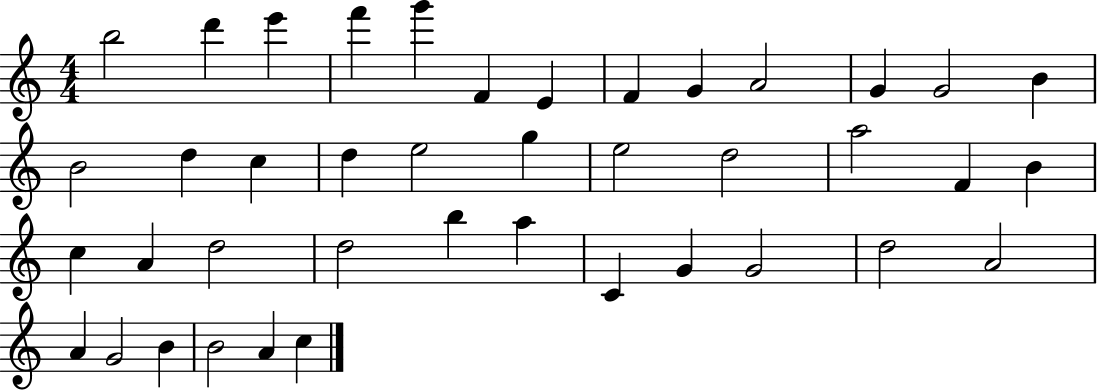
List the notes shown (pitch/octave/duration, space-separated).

B5/h D6/q E6/q F6/q G6/q F4/q E4/q F4/q G4/q A4/h G4/q G4/h B4/q B4/h D5/q C5/q D5/q E5/h G5/q E5/h D5/h A5/h F4/q B4/q C5/q A4/q D5/h D5/h B5/q A5/q C4/q G4/q G4/h D5/h A4/h A4/q G4/h B4/q B4/h A4/q C5/q